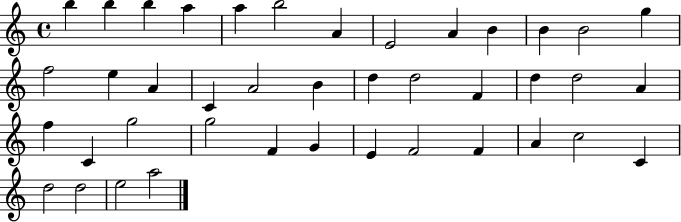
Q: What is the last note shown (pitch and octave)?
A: A5